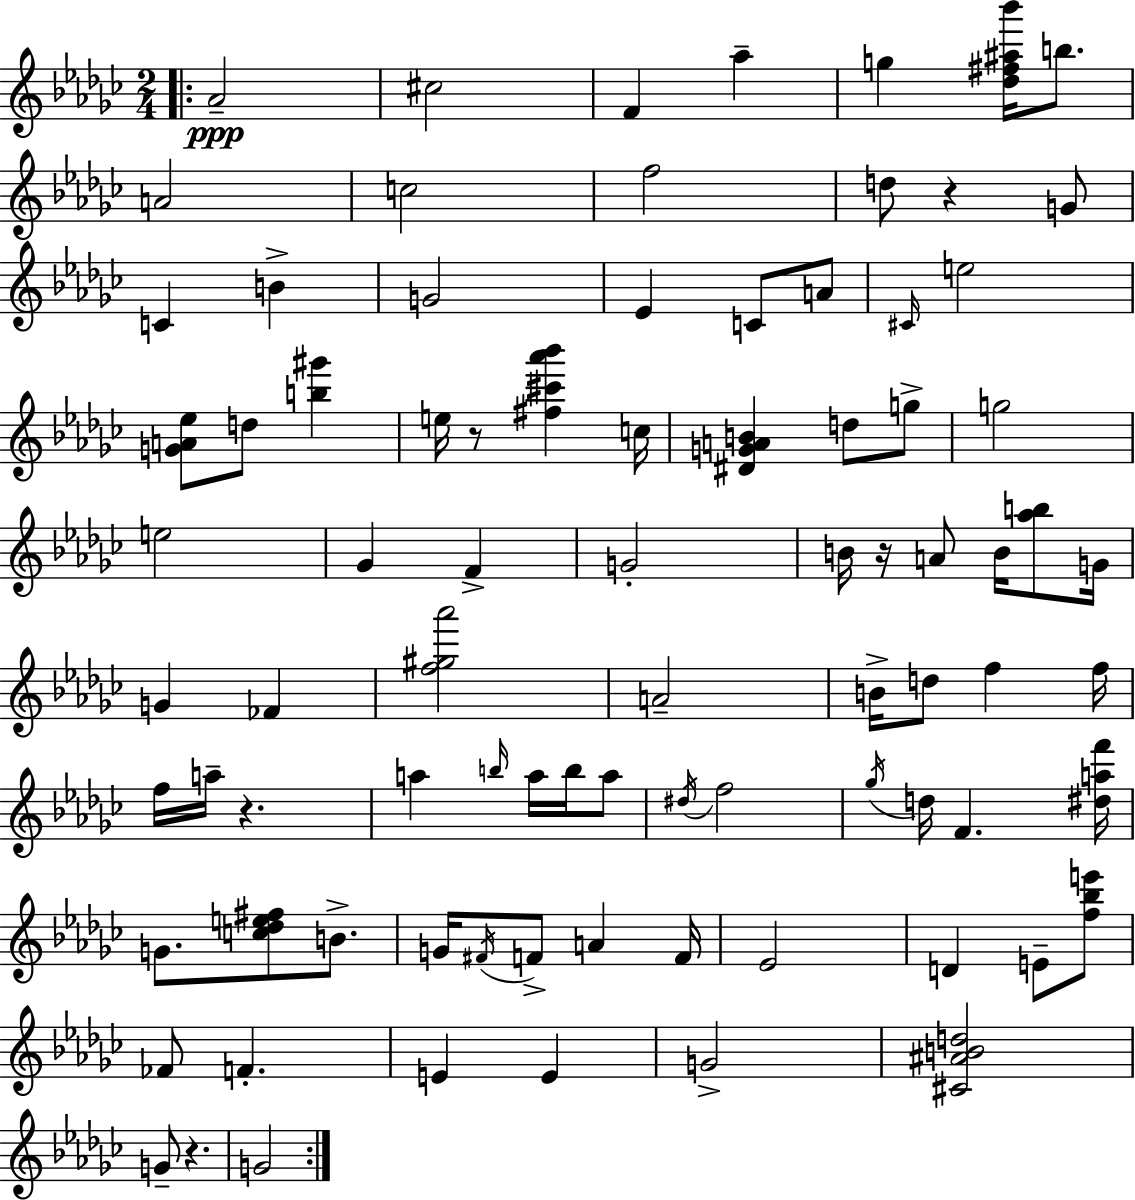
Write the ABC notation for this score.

X:1
T:
M:2/4
L:1/8
K:Ebm
|: !ppp!!tenuto!A4 | ^c4 | F2 !tenuto!a2 | =g2 [d^f^ab']/2 =b3/2 |
=A4 | =c4 | f4 | =d z2 =G |
=C2 !accent!=B2 | =G4 | E2 =C =A | {^C/2} =e4 |
[=G=Ae] =d [=b^g']2 | =e/2 z [^f^c'a'b']2 =c/2 | [^D=G=A=B]2 =d !accent!=g | =g4 |
=e4 | G2 !accent!F2 | .=G4 | =B/2 z/2 =A =B/2 [_a=b] =G/2 |
=G2 _F2 | [f^ga']4 | !tenuto!=A4 | !accent!=B/2 =d f2 f/2 |
f/2 !tenuto!=a/2 z3 | =a2 {=b/2} =a/2 =b/2 =a | {/^d/2} f4 | {/g/2} =d/2 F3 [^d=af']/2 |
=G3/2 [=cd=e^f] !accent!=B3/2 | =G/2 {/^F/2} !accent!=F =A2 =F/2 | E4 | =D2 !tenuto!=E [fb=e'] |
_F .=F3 | =E2 =E2 | !accent!=G4 | [^C^A=B=d]4 |
!tenuto!=G z3 | =G4 :|